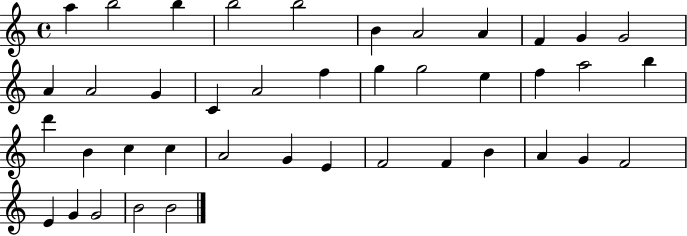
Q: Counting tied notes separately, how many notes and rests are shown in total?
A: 41